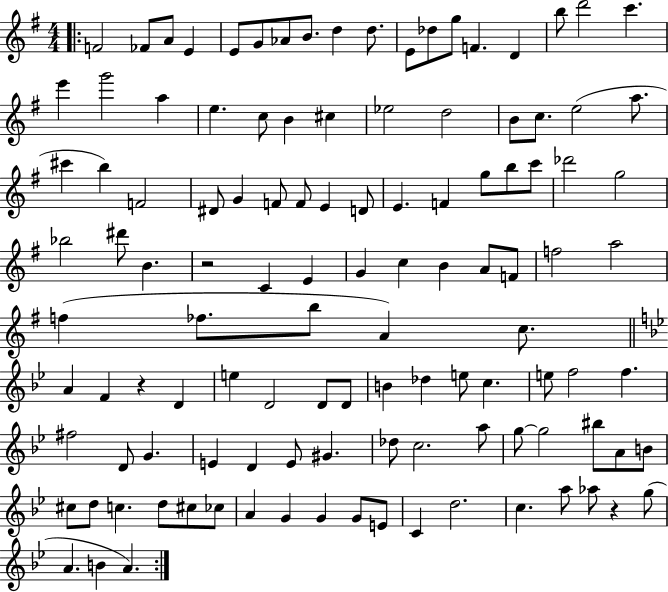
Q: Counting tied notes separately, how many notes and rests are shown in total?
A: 116